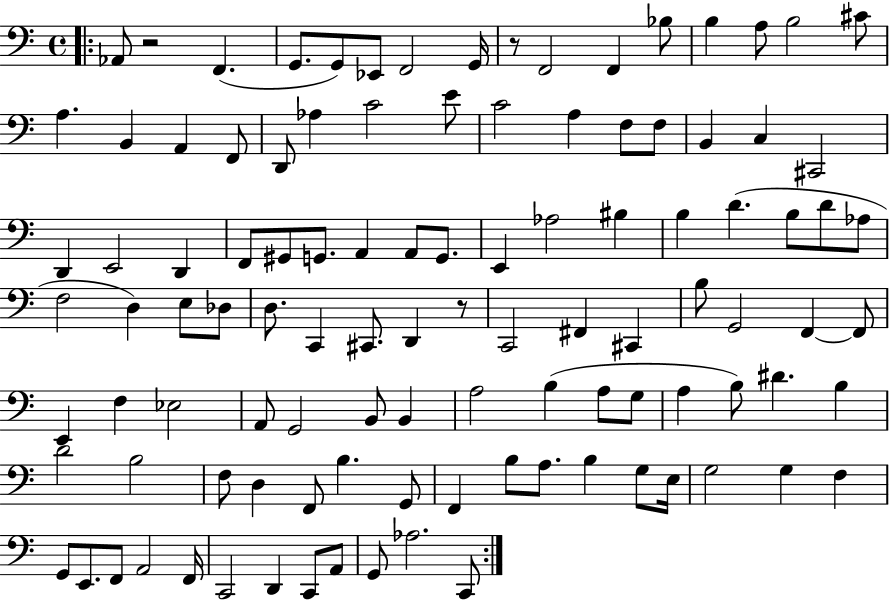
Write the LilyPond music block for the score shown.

{
  \clef bass
  \time 4/4
  \defaultTimeSignature
  \key c \major
  \repeat volta 2 { \bar ".|:" aes,8 r2 f,4.( | g,8. g,8) ees,8 f,2 g,16 | r8 f,2 f,4 bes8 | b4 a8 b2 cis'8 | \break a4. b,4 a,4 f,8 | d,8 aes4 c'2 e'8 | c'2 a4 f8 f8 | b,4 c4 cis,2 | \break d,4 e,2 d,4 | f,8 gis,8 g,8. a,4 a,8 g,8. | e,4 aes2 bis4 | b4 d'4.( b8 d'8 aes8 | \break f2 d4) e8 des8 | d8. c,4 cis,8. d,4 r8 | c,2 fis,4 cis,4 | b8 g,2 f,4~ f,8 | \break e,4 f4 ees2 | a,8 g,2 b,8 b,4 | a2 b4( a8 g8 | a4 b8) dis'4. b4 | \break d'2 b2 | f8 d4 f,8 b4. g,8 | f,4 b8 a8. b4 g8 e16 | g2 g4 f4 | \break g,8 e,8. f,8 a,2 f,16 | c,2 d,4 c,8 a,8 | g,8 aes2. c,8 | }
}